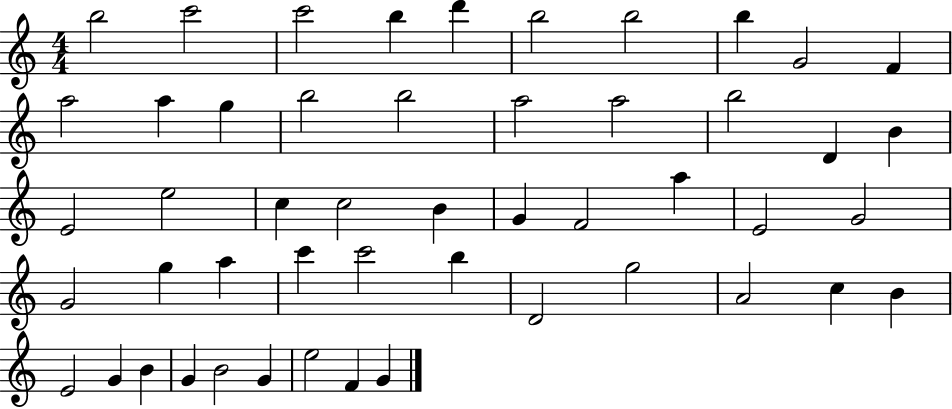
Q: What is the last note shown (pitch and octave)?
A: G4